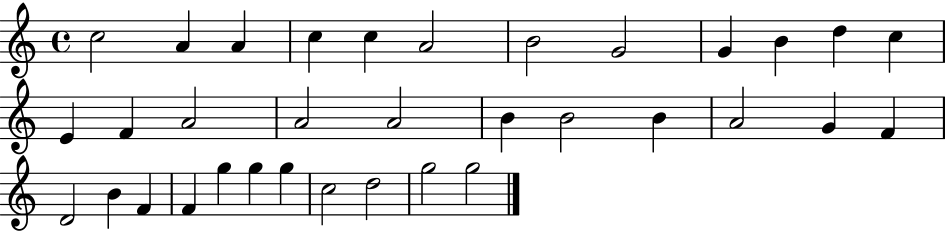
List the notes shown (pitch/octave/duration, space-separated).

C5/h A4/q A4/q C5/q C5/q A4/h B4/h G4/h G4/q B4/q D5/q C5/q E4/q F4/q A4/h A4/h A4/h B4/q B4/h B4/q A4/h G4/q F4/q D4/h B4/q F4/q F4/q G5/q G5/q G5/q C5/h D5/h G5/h G5/h